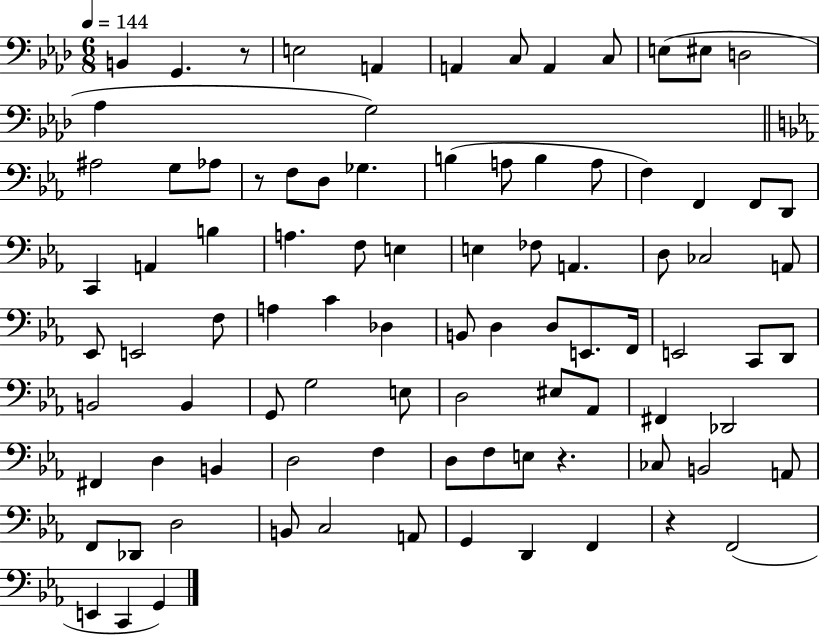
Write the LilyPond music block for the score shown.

{
  \clef bass
  \numericTimeSignature
  \time 6/8
  \key aes \major
  \tempo 4 = 144
  b,4 g,4. r8 | e2 a,4 | a,4 c8 a,4 c8 | e8( eis8 d2 | \break aes4 g2) | \bar "||" \break \key c \minor ais2 g8 aes8 | r8 f8 d8 ges4. | b4( a8 b4 a8 | f4) f,4 f,8 d,8 | \break c,4 a,4 b4 | a4. f8 e4 | e4 fes8 a,4. | d8 ces2 a,8 | \break ees,8 e,2 f8 | a4 c'4 des4 | b,8 d4 d8 e,8. f,16 | e,2 c,8 d,8 | \break b,2 b,4 | g,8 g2 e8 | d2 eis8 aes,8 | fis,4 des,2 | \break fis,4 d4 b,4 | d2 f4 | d8 f8 e8 r4. | ces8 b,2 a,8 | \break f,8 des,8 d2 | b,8 c2 a,8 | g,4 d,4 f,4 | r4 f,2( | \break e,4 c,4 g,4) | \bar "|."
}